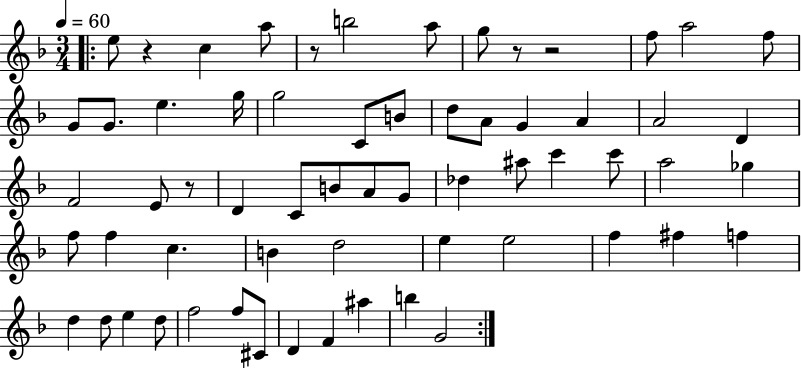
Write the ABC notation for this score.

X:1
T:
M:3/4
L:1/8
Q:1/4=60
K:F
|: e z2 c2 a | z =b4 a | g z z4 | f a4 f |
G G3/2 e3 g/2 | g4 C =B | d A G2 A2 | A4 D2 |
F4 E z | D2 C =B A G | _d2 ^a c'2 c' | a4 _g2 |
f f2 c3 | =B2 d4 | e2 e4 | f2 ^f2 =f2 |
d2 d e2 d | f4 f ^C | D2 F2 ^a2 | =b2 G4 :|